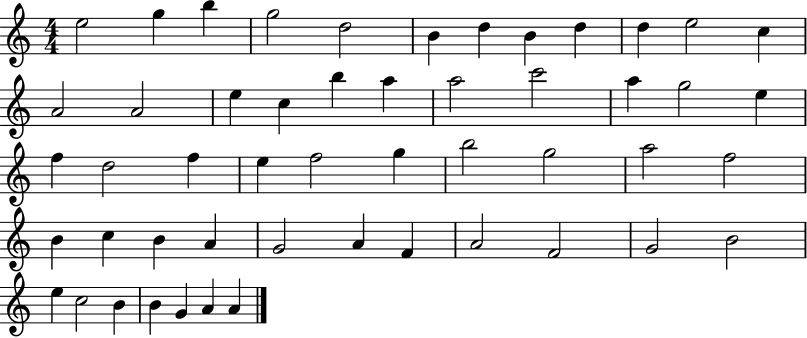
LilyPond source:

{
  \clef treble
  \numericTimeSignature
  \time 4/4
  \key c \major
  e''2 g''4 b''4 | g''2 d''2 | b'4 d''4 b'4 d''4 | d''4 e''2 c''4 | \break a'2 a'2 | e''4 c''4 b''4 a''4 | a''2 c'''2 | a''4 g''2 e''4 | \break f''4 d''2 f''4 | e''4 f''2 g''4 | b''2 g''2 | a''2 f''2 | \break b'4 c''4 b'4 a'4 | g'2 a'4 f'4 | a'2 f'2 | g'2 b'2 | \break e''4 c''2 b'4 | b'4 g'4 a'4 a'4 | \bar "|."
}